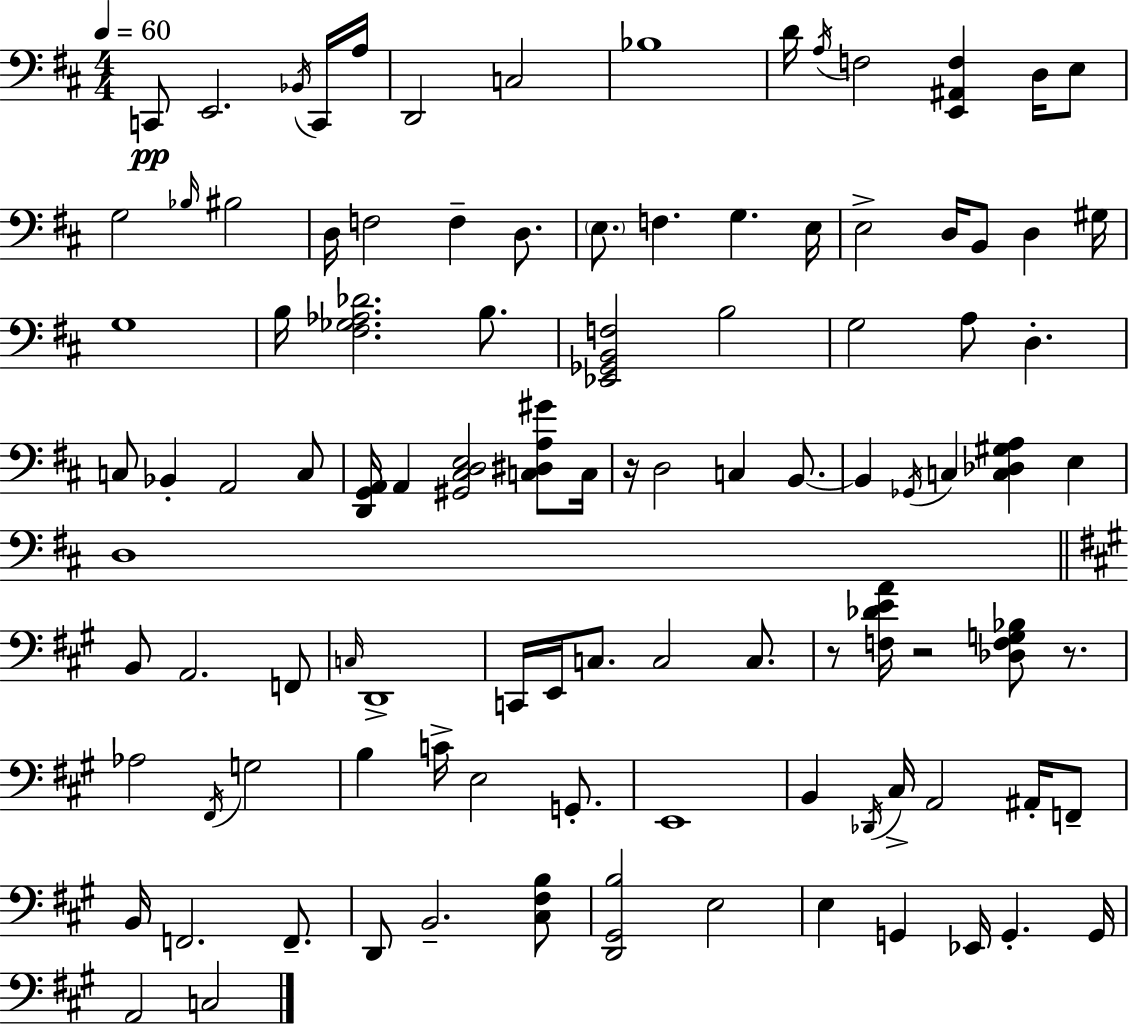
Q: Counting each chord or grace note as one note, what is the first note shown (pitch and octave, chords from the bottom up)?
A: C2